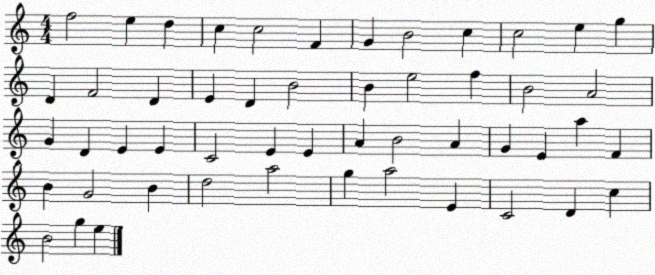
X:1
T:
M:4/4
L:1/8
K:C
f4 e2 d2 | c2 c4 F2 | G2 B4 c2 | c4 e2 g2 |
D2 F4 D2 | E2 D2 B4 | B2 e4 f2 | B4 A4 |
G2 D2 E2 E2 | C4 E2 E2 | A2 B4 A2 | G2 E2 a2 F2 |
B2 G4 B2 | d4 a4 | g2 a4 E2 | C4 D2 c2 |
B4 g2 e2 |]